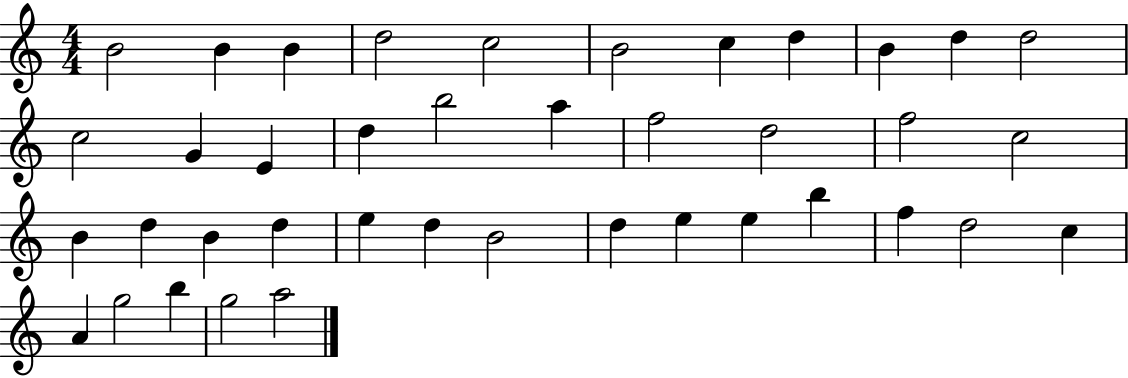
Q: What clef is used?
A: treble